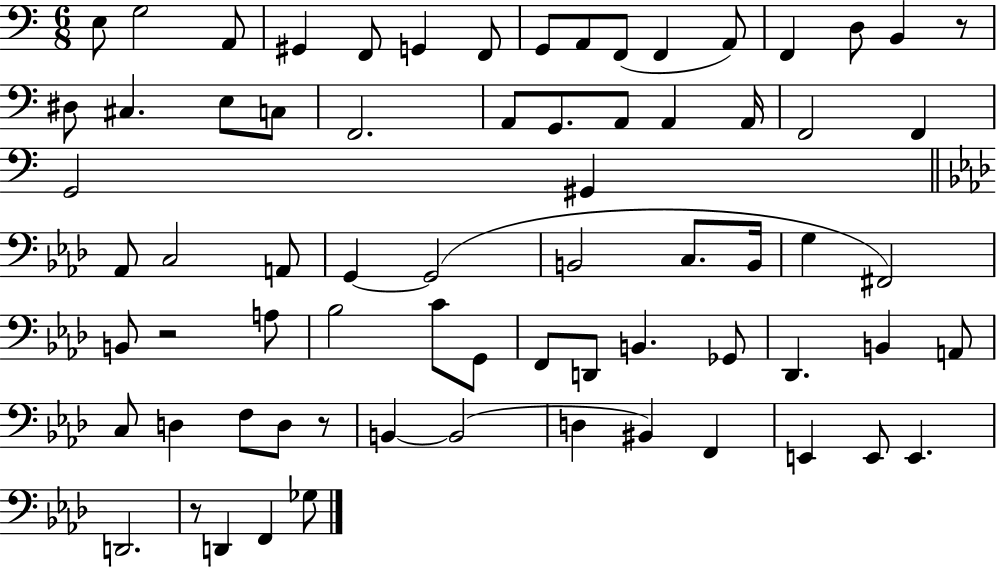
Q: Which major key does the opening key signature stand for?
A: C major